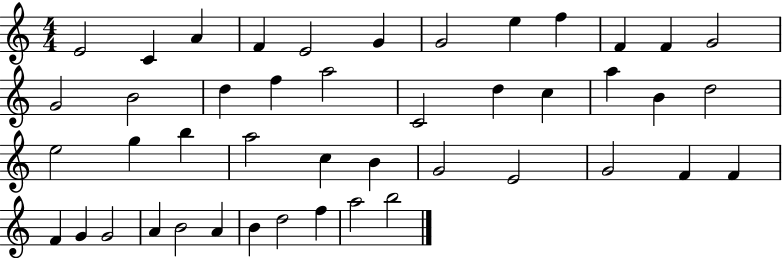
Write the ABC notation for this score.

X:1
T:
M:4/4
L:1/8
K:C
E4 C2 A2 | F2 E4 G2 | G4 e2 f2 | F2 F2 G4 |
G4 B4 | d2 f2 a4 | C4 d2 c2 | a2 B2 d4 |
e4 g2 b2 | a4 c2 B2 | G4 E4 | G4 F2 F2 |
F2 G2 G4 | A2 B4 A2 | B2 d4 f2 | a4 b4 |]